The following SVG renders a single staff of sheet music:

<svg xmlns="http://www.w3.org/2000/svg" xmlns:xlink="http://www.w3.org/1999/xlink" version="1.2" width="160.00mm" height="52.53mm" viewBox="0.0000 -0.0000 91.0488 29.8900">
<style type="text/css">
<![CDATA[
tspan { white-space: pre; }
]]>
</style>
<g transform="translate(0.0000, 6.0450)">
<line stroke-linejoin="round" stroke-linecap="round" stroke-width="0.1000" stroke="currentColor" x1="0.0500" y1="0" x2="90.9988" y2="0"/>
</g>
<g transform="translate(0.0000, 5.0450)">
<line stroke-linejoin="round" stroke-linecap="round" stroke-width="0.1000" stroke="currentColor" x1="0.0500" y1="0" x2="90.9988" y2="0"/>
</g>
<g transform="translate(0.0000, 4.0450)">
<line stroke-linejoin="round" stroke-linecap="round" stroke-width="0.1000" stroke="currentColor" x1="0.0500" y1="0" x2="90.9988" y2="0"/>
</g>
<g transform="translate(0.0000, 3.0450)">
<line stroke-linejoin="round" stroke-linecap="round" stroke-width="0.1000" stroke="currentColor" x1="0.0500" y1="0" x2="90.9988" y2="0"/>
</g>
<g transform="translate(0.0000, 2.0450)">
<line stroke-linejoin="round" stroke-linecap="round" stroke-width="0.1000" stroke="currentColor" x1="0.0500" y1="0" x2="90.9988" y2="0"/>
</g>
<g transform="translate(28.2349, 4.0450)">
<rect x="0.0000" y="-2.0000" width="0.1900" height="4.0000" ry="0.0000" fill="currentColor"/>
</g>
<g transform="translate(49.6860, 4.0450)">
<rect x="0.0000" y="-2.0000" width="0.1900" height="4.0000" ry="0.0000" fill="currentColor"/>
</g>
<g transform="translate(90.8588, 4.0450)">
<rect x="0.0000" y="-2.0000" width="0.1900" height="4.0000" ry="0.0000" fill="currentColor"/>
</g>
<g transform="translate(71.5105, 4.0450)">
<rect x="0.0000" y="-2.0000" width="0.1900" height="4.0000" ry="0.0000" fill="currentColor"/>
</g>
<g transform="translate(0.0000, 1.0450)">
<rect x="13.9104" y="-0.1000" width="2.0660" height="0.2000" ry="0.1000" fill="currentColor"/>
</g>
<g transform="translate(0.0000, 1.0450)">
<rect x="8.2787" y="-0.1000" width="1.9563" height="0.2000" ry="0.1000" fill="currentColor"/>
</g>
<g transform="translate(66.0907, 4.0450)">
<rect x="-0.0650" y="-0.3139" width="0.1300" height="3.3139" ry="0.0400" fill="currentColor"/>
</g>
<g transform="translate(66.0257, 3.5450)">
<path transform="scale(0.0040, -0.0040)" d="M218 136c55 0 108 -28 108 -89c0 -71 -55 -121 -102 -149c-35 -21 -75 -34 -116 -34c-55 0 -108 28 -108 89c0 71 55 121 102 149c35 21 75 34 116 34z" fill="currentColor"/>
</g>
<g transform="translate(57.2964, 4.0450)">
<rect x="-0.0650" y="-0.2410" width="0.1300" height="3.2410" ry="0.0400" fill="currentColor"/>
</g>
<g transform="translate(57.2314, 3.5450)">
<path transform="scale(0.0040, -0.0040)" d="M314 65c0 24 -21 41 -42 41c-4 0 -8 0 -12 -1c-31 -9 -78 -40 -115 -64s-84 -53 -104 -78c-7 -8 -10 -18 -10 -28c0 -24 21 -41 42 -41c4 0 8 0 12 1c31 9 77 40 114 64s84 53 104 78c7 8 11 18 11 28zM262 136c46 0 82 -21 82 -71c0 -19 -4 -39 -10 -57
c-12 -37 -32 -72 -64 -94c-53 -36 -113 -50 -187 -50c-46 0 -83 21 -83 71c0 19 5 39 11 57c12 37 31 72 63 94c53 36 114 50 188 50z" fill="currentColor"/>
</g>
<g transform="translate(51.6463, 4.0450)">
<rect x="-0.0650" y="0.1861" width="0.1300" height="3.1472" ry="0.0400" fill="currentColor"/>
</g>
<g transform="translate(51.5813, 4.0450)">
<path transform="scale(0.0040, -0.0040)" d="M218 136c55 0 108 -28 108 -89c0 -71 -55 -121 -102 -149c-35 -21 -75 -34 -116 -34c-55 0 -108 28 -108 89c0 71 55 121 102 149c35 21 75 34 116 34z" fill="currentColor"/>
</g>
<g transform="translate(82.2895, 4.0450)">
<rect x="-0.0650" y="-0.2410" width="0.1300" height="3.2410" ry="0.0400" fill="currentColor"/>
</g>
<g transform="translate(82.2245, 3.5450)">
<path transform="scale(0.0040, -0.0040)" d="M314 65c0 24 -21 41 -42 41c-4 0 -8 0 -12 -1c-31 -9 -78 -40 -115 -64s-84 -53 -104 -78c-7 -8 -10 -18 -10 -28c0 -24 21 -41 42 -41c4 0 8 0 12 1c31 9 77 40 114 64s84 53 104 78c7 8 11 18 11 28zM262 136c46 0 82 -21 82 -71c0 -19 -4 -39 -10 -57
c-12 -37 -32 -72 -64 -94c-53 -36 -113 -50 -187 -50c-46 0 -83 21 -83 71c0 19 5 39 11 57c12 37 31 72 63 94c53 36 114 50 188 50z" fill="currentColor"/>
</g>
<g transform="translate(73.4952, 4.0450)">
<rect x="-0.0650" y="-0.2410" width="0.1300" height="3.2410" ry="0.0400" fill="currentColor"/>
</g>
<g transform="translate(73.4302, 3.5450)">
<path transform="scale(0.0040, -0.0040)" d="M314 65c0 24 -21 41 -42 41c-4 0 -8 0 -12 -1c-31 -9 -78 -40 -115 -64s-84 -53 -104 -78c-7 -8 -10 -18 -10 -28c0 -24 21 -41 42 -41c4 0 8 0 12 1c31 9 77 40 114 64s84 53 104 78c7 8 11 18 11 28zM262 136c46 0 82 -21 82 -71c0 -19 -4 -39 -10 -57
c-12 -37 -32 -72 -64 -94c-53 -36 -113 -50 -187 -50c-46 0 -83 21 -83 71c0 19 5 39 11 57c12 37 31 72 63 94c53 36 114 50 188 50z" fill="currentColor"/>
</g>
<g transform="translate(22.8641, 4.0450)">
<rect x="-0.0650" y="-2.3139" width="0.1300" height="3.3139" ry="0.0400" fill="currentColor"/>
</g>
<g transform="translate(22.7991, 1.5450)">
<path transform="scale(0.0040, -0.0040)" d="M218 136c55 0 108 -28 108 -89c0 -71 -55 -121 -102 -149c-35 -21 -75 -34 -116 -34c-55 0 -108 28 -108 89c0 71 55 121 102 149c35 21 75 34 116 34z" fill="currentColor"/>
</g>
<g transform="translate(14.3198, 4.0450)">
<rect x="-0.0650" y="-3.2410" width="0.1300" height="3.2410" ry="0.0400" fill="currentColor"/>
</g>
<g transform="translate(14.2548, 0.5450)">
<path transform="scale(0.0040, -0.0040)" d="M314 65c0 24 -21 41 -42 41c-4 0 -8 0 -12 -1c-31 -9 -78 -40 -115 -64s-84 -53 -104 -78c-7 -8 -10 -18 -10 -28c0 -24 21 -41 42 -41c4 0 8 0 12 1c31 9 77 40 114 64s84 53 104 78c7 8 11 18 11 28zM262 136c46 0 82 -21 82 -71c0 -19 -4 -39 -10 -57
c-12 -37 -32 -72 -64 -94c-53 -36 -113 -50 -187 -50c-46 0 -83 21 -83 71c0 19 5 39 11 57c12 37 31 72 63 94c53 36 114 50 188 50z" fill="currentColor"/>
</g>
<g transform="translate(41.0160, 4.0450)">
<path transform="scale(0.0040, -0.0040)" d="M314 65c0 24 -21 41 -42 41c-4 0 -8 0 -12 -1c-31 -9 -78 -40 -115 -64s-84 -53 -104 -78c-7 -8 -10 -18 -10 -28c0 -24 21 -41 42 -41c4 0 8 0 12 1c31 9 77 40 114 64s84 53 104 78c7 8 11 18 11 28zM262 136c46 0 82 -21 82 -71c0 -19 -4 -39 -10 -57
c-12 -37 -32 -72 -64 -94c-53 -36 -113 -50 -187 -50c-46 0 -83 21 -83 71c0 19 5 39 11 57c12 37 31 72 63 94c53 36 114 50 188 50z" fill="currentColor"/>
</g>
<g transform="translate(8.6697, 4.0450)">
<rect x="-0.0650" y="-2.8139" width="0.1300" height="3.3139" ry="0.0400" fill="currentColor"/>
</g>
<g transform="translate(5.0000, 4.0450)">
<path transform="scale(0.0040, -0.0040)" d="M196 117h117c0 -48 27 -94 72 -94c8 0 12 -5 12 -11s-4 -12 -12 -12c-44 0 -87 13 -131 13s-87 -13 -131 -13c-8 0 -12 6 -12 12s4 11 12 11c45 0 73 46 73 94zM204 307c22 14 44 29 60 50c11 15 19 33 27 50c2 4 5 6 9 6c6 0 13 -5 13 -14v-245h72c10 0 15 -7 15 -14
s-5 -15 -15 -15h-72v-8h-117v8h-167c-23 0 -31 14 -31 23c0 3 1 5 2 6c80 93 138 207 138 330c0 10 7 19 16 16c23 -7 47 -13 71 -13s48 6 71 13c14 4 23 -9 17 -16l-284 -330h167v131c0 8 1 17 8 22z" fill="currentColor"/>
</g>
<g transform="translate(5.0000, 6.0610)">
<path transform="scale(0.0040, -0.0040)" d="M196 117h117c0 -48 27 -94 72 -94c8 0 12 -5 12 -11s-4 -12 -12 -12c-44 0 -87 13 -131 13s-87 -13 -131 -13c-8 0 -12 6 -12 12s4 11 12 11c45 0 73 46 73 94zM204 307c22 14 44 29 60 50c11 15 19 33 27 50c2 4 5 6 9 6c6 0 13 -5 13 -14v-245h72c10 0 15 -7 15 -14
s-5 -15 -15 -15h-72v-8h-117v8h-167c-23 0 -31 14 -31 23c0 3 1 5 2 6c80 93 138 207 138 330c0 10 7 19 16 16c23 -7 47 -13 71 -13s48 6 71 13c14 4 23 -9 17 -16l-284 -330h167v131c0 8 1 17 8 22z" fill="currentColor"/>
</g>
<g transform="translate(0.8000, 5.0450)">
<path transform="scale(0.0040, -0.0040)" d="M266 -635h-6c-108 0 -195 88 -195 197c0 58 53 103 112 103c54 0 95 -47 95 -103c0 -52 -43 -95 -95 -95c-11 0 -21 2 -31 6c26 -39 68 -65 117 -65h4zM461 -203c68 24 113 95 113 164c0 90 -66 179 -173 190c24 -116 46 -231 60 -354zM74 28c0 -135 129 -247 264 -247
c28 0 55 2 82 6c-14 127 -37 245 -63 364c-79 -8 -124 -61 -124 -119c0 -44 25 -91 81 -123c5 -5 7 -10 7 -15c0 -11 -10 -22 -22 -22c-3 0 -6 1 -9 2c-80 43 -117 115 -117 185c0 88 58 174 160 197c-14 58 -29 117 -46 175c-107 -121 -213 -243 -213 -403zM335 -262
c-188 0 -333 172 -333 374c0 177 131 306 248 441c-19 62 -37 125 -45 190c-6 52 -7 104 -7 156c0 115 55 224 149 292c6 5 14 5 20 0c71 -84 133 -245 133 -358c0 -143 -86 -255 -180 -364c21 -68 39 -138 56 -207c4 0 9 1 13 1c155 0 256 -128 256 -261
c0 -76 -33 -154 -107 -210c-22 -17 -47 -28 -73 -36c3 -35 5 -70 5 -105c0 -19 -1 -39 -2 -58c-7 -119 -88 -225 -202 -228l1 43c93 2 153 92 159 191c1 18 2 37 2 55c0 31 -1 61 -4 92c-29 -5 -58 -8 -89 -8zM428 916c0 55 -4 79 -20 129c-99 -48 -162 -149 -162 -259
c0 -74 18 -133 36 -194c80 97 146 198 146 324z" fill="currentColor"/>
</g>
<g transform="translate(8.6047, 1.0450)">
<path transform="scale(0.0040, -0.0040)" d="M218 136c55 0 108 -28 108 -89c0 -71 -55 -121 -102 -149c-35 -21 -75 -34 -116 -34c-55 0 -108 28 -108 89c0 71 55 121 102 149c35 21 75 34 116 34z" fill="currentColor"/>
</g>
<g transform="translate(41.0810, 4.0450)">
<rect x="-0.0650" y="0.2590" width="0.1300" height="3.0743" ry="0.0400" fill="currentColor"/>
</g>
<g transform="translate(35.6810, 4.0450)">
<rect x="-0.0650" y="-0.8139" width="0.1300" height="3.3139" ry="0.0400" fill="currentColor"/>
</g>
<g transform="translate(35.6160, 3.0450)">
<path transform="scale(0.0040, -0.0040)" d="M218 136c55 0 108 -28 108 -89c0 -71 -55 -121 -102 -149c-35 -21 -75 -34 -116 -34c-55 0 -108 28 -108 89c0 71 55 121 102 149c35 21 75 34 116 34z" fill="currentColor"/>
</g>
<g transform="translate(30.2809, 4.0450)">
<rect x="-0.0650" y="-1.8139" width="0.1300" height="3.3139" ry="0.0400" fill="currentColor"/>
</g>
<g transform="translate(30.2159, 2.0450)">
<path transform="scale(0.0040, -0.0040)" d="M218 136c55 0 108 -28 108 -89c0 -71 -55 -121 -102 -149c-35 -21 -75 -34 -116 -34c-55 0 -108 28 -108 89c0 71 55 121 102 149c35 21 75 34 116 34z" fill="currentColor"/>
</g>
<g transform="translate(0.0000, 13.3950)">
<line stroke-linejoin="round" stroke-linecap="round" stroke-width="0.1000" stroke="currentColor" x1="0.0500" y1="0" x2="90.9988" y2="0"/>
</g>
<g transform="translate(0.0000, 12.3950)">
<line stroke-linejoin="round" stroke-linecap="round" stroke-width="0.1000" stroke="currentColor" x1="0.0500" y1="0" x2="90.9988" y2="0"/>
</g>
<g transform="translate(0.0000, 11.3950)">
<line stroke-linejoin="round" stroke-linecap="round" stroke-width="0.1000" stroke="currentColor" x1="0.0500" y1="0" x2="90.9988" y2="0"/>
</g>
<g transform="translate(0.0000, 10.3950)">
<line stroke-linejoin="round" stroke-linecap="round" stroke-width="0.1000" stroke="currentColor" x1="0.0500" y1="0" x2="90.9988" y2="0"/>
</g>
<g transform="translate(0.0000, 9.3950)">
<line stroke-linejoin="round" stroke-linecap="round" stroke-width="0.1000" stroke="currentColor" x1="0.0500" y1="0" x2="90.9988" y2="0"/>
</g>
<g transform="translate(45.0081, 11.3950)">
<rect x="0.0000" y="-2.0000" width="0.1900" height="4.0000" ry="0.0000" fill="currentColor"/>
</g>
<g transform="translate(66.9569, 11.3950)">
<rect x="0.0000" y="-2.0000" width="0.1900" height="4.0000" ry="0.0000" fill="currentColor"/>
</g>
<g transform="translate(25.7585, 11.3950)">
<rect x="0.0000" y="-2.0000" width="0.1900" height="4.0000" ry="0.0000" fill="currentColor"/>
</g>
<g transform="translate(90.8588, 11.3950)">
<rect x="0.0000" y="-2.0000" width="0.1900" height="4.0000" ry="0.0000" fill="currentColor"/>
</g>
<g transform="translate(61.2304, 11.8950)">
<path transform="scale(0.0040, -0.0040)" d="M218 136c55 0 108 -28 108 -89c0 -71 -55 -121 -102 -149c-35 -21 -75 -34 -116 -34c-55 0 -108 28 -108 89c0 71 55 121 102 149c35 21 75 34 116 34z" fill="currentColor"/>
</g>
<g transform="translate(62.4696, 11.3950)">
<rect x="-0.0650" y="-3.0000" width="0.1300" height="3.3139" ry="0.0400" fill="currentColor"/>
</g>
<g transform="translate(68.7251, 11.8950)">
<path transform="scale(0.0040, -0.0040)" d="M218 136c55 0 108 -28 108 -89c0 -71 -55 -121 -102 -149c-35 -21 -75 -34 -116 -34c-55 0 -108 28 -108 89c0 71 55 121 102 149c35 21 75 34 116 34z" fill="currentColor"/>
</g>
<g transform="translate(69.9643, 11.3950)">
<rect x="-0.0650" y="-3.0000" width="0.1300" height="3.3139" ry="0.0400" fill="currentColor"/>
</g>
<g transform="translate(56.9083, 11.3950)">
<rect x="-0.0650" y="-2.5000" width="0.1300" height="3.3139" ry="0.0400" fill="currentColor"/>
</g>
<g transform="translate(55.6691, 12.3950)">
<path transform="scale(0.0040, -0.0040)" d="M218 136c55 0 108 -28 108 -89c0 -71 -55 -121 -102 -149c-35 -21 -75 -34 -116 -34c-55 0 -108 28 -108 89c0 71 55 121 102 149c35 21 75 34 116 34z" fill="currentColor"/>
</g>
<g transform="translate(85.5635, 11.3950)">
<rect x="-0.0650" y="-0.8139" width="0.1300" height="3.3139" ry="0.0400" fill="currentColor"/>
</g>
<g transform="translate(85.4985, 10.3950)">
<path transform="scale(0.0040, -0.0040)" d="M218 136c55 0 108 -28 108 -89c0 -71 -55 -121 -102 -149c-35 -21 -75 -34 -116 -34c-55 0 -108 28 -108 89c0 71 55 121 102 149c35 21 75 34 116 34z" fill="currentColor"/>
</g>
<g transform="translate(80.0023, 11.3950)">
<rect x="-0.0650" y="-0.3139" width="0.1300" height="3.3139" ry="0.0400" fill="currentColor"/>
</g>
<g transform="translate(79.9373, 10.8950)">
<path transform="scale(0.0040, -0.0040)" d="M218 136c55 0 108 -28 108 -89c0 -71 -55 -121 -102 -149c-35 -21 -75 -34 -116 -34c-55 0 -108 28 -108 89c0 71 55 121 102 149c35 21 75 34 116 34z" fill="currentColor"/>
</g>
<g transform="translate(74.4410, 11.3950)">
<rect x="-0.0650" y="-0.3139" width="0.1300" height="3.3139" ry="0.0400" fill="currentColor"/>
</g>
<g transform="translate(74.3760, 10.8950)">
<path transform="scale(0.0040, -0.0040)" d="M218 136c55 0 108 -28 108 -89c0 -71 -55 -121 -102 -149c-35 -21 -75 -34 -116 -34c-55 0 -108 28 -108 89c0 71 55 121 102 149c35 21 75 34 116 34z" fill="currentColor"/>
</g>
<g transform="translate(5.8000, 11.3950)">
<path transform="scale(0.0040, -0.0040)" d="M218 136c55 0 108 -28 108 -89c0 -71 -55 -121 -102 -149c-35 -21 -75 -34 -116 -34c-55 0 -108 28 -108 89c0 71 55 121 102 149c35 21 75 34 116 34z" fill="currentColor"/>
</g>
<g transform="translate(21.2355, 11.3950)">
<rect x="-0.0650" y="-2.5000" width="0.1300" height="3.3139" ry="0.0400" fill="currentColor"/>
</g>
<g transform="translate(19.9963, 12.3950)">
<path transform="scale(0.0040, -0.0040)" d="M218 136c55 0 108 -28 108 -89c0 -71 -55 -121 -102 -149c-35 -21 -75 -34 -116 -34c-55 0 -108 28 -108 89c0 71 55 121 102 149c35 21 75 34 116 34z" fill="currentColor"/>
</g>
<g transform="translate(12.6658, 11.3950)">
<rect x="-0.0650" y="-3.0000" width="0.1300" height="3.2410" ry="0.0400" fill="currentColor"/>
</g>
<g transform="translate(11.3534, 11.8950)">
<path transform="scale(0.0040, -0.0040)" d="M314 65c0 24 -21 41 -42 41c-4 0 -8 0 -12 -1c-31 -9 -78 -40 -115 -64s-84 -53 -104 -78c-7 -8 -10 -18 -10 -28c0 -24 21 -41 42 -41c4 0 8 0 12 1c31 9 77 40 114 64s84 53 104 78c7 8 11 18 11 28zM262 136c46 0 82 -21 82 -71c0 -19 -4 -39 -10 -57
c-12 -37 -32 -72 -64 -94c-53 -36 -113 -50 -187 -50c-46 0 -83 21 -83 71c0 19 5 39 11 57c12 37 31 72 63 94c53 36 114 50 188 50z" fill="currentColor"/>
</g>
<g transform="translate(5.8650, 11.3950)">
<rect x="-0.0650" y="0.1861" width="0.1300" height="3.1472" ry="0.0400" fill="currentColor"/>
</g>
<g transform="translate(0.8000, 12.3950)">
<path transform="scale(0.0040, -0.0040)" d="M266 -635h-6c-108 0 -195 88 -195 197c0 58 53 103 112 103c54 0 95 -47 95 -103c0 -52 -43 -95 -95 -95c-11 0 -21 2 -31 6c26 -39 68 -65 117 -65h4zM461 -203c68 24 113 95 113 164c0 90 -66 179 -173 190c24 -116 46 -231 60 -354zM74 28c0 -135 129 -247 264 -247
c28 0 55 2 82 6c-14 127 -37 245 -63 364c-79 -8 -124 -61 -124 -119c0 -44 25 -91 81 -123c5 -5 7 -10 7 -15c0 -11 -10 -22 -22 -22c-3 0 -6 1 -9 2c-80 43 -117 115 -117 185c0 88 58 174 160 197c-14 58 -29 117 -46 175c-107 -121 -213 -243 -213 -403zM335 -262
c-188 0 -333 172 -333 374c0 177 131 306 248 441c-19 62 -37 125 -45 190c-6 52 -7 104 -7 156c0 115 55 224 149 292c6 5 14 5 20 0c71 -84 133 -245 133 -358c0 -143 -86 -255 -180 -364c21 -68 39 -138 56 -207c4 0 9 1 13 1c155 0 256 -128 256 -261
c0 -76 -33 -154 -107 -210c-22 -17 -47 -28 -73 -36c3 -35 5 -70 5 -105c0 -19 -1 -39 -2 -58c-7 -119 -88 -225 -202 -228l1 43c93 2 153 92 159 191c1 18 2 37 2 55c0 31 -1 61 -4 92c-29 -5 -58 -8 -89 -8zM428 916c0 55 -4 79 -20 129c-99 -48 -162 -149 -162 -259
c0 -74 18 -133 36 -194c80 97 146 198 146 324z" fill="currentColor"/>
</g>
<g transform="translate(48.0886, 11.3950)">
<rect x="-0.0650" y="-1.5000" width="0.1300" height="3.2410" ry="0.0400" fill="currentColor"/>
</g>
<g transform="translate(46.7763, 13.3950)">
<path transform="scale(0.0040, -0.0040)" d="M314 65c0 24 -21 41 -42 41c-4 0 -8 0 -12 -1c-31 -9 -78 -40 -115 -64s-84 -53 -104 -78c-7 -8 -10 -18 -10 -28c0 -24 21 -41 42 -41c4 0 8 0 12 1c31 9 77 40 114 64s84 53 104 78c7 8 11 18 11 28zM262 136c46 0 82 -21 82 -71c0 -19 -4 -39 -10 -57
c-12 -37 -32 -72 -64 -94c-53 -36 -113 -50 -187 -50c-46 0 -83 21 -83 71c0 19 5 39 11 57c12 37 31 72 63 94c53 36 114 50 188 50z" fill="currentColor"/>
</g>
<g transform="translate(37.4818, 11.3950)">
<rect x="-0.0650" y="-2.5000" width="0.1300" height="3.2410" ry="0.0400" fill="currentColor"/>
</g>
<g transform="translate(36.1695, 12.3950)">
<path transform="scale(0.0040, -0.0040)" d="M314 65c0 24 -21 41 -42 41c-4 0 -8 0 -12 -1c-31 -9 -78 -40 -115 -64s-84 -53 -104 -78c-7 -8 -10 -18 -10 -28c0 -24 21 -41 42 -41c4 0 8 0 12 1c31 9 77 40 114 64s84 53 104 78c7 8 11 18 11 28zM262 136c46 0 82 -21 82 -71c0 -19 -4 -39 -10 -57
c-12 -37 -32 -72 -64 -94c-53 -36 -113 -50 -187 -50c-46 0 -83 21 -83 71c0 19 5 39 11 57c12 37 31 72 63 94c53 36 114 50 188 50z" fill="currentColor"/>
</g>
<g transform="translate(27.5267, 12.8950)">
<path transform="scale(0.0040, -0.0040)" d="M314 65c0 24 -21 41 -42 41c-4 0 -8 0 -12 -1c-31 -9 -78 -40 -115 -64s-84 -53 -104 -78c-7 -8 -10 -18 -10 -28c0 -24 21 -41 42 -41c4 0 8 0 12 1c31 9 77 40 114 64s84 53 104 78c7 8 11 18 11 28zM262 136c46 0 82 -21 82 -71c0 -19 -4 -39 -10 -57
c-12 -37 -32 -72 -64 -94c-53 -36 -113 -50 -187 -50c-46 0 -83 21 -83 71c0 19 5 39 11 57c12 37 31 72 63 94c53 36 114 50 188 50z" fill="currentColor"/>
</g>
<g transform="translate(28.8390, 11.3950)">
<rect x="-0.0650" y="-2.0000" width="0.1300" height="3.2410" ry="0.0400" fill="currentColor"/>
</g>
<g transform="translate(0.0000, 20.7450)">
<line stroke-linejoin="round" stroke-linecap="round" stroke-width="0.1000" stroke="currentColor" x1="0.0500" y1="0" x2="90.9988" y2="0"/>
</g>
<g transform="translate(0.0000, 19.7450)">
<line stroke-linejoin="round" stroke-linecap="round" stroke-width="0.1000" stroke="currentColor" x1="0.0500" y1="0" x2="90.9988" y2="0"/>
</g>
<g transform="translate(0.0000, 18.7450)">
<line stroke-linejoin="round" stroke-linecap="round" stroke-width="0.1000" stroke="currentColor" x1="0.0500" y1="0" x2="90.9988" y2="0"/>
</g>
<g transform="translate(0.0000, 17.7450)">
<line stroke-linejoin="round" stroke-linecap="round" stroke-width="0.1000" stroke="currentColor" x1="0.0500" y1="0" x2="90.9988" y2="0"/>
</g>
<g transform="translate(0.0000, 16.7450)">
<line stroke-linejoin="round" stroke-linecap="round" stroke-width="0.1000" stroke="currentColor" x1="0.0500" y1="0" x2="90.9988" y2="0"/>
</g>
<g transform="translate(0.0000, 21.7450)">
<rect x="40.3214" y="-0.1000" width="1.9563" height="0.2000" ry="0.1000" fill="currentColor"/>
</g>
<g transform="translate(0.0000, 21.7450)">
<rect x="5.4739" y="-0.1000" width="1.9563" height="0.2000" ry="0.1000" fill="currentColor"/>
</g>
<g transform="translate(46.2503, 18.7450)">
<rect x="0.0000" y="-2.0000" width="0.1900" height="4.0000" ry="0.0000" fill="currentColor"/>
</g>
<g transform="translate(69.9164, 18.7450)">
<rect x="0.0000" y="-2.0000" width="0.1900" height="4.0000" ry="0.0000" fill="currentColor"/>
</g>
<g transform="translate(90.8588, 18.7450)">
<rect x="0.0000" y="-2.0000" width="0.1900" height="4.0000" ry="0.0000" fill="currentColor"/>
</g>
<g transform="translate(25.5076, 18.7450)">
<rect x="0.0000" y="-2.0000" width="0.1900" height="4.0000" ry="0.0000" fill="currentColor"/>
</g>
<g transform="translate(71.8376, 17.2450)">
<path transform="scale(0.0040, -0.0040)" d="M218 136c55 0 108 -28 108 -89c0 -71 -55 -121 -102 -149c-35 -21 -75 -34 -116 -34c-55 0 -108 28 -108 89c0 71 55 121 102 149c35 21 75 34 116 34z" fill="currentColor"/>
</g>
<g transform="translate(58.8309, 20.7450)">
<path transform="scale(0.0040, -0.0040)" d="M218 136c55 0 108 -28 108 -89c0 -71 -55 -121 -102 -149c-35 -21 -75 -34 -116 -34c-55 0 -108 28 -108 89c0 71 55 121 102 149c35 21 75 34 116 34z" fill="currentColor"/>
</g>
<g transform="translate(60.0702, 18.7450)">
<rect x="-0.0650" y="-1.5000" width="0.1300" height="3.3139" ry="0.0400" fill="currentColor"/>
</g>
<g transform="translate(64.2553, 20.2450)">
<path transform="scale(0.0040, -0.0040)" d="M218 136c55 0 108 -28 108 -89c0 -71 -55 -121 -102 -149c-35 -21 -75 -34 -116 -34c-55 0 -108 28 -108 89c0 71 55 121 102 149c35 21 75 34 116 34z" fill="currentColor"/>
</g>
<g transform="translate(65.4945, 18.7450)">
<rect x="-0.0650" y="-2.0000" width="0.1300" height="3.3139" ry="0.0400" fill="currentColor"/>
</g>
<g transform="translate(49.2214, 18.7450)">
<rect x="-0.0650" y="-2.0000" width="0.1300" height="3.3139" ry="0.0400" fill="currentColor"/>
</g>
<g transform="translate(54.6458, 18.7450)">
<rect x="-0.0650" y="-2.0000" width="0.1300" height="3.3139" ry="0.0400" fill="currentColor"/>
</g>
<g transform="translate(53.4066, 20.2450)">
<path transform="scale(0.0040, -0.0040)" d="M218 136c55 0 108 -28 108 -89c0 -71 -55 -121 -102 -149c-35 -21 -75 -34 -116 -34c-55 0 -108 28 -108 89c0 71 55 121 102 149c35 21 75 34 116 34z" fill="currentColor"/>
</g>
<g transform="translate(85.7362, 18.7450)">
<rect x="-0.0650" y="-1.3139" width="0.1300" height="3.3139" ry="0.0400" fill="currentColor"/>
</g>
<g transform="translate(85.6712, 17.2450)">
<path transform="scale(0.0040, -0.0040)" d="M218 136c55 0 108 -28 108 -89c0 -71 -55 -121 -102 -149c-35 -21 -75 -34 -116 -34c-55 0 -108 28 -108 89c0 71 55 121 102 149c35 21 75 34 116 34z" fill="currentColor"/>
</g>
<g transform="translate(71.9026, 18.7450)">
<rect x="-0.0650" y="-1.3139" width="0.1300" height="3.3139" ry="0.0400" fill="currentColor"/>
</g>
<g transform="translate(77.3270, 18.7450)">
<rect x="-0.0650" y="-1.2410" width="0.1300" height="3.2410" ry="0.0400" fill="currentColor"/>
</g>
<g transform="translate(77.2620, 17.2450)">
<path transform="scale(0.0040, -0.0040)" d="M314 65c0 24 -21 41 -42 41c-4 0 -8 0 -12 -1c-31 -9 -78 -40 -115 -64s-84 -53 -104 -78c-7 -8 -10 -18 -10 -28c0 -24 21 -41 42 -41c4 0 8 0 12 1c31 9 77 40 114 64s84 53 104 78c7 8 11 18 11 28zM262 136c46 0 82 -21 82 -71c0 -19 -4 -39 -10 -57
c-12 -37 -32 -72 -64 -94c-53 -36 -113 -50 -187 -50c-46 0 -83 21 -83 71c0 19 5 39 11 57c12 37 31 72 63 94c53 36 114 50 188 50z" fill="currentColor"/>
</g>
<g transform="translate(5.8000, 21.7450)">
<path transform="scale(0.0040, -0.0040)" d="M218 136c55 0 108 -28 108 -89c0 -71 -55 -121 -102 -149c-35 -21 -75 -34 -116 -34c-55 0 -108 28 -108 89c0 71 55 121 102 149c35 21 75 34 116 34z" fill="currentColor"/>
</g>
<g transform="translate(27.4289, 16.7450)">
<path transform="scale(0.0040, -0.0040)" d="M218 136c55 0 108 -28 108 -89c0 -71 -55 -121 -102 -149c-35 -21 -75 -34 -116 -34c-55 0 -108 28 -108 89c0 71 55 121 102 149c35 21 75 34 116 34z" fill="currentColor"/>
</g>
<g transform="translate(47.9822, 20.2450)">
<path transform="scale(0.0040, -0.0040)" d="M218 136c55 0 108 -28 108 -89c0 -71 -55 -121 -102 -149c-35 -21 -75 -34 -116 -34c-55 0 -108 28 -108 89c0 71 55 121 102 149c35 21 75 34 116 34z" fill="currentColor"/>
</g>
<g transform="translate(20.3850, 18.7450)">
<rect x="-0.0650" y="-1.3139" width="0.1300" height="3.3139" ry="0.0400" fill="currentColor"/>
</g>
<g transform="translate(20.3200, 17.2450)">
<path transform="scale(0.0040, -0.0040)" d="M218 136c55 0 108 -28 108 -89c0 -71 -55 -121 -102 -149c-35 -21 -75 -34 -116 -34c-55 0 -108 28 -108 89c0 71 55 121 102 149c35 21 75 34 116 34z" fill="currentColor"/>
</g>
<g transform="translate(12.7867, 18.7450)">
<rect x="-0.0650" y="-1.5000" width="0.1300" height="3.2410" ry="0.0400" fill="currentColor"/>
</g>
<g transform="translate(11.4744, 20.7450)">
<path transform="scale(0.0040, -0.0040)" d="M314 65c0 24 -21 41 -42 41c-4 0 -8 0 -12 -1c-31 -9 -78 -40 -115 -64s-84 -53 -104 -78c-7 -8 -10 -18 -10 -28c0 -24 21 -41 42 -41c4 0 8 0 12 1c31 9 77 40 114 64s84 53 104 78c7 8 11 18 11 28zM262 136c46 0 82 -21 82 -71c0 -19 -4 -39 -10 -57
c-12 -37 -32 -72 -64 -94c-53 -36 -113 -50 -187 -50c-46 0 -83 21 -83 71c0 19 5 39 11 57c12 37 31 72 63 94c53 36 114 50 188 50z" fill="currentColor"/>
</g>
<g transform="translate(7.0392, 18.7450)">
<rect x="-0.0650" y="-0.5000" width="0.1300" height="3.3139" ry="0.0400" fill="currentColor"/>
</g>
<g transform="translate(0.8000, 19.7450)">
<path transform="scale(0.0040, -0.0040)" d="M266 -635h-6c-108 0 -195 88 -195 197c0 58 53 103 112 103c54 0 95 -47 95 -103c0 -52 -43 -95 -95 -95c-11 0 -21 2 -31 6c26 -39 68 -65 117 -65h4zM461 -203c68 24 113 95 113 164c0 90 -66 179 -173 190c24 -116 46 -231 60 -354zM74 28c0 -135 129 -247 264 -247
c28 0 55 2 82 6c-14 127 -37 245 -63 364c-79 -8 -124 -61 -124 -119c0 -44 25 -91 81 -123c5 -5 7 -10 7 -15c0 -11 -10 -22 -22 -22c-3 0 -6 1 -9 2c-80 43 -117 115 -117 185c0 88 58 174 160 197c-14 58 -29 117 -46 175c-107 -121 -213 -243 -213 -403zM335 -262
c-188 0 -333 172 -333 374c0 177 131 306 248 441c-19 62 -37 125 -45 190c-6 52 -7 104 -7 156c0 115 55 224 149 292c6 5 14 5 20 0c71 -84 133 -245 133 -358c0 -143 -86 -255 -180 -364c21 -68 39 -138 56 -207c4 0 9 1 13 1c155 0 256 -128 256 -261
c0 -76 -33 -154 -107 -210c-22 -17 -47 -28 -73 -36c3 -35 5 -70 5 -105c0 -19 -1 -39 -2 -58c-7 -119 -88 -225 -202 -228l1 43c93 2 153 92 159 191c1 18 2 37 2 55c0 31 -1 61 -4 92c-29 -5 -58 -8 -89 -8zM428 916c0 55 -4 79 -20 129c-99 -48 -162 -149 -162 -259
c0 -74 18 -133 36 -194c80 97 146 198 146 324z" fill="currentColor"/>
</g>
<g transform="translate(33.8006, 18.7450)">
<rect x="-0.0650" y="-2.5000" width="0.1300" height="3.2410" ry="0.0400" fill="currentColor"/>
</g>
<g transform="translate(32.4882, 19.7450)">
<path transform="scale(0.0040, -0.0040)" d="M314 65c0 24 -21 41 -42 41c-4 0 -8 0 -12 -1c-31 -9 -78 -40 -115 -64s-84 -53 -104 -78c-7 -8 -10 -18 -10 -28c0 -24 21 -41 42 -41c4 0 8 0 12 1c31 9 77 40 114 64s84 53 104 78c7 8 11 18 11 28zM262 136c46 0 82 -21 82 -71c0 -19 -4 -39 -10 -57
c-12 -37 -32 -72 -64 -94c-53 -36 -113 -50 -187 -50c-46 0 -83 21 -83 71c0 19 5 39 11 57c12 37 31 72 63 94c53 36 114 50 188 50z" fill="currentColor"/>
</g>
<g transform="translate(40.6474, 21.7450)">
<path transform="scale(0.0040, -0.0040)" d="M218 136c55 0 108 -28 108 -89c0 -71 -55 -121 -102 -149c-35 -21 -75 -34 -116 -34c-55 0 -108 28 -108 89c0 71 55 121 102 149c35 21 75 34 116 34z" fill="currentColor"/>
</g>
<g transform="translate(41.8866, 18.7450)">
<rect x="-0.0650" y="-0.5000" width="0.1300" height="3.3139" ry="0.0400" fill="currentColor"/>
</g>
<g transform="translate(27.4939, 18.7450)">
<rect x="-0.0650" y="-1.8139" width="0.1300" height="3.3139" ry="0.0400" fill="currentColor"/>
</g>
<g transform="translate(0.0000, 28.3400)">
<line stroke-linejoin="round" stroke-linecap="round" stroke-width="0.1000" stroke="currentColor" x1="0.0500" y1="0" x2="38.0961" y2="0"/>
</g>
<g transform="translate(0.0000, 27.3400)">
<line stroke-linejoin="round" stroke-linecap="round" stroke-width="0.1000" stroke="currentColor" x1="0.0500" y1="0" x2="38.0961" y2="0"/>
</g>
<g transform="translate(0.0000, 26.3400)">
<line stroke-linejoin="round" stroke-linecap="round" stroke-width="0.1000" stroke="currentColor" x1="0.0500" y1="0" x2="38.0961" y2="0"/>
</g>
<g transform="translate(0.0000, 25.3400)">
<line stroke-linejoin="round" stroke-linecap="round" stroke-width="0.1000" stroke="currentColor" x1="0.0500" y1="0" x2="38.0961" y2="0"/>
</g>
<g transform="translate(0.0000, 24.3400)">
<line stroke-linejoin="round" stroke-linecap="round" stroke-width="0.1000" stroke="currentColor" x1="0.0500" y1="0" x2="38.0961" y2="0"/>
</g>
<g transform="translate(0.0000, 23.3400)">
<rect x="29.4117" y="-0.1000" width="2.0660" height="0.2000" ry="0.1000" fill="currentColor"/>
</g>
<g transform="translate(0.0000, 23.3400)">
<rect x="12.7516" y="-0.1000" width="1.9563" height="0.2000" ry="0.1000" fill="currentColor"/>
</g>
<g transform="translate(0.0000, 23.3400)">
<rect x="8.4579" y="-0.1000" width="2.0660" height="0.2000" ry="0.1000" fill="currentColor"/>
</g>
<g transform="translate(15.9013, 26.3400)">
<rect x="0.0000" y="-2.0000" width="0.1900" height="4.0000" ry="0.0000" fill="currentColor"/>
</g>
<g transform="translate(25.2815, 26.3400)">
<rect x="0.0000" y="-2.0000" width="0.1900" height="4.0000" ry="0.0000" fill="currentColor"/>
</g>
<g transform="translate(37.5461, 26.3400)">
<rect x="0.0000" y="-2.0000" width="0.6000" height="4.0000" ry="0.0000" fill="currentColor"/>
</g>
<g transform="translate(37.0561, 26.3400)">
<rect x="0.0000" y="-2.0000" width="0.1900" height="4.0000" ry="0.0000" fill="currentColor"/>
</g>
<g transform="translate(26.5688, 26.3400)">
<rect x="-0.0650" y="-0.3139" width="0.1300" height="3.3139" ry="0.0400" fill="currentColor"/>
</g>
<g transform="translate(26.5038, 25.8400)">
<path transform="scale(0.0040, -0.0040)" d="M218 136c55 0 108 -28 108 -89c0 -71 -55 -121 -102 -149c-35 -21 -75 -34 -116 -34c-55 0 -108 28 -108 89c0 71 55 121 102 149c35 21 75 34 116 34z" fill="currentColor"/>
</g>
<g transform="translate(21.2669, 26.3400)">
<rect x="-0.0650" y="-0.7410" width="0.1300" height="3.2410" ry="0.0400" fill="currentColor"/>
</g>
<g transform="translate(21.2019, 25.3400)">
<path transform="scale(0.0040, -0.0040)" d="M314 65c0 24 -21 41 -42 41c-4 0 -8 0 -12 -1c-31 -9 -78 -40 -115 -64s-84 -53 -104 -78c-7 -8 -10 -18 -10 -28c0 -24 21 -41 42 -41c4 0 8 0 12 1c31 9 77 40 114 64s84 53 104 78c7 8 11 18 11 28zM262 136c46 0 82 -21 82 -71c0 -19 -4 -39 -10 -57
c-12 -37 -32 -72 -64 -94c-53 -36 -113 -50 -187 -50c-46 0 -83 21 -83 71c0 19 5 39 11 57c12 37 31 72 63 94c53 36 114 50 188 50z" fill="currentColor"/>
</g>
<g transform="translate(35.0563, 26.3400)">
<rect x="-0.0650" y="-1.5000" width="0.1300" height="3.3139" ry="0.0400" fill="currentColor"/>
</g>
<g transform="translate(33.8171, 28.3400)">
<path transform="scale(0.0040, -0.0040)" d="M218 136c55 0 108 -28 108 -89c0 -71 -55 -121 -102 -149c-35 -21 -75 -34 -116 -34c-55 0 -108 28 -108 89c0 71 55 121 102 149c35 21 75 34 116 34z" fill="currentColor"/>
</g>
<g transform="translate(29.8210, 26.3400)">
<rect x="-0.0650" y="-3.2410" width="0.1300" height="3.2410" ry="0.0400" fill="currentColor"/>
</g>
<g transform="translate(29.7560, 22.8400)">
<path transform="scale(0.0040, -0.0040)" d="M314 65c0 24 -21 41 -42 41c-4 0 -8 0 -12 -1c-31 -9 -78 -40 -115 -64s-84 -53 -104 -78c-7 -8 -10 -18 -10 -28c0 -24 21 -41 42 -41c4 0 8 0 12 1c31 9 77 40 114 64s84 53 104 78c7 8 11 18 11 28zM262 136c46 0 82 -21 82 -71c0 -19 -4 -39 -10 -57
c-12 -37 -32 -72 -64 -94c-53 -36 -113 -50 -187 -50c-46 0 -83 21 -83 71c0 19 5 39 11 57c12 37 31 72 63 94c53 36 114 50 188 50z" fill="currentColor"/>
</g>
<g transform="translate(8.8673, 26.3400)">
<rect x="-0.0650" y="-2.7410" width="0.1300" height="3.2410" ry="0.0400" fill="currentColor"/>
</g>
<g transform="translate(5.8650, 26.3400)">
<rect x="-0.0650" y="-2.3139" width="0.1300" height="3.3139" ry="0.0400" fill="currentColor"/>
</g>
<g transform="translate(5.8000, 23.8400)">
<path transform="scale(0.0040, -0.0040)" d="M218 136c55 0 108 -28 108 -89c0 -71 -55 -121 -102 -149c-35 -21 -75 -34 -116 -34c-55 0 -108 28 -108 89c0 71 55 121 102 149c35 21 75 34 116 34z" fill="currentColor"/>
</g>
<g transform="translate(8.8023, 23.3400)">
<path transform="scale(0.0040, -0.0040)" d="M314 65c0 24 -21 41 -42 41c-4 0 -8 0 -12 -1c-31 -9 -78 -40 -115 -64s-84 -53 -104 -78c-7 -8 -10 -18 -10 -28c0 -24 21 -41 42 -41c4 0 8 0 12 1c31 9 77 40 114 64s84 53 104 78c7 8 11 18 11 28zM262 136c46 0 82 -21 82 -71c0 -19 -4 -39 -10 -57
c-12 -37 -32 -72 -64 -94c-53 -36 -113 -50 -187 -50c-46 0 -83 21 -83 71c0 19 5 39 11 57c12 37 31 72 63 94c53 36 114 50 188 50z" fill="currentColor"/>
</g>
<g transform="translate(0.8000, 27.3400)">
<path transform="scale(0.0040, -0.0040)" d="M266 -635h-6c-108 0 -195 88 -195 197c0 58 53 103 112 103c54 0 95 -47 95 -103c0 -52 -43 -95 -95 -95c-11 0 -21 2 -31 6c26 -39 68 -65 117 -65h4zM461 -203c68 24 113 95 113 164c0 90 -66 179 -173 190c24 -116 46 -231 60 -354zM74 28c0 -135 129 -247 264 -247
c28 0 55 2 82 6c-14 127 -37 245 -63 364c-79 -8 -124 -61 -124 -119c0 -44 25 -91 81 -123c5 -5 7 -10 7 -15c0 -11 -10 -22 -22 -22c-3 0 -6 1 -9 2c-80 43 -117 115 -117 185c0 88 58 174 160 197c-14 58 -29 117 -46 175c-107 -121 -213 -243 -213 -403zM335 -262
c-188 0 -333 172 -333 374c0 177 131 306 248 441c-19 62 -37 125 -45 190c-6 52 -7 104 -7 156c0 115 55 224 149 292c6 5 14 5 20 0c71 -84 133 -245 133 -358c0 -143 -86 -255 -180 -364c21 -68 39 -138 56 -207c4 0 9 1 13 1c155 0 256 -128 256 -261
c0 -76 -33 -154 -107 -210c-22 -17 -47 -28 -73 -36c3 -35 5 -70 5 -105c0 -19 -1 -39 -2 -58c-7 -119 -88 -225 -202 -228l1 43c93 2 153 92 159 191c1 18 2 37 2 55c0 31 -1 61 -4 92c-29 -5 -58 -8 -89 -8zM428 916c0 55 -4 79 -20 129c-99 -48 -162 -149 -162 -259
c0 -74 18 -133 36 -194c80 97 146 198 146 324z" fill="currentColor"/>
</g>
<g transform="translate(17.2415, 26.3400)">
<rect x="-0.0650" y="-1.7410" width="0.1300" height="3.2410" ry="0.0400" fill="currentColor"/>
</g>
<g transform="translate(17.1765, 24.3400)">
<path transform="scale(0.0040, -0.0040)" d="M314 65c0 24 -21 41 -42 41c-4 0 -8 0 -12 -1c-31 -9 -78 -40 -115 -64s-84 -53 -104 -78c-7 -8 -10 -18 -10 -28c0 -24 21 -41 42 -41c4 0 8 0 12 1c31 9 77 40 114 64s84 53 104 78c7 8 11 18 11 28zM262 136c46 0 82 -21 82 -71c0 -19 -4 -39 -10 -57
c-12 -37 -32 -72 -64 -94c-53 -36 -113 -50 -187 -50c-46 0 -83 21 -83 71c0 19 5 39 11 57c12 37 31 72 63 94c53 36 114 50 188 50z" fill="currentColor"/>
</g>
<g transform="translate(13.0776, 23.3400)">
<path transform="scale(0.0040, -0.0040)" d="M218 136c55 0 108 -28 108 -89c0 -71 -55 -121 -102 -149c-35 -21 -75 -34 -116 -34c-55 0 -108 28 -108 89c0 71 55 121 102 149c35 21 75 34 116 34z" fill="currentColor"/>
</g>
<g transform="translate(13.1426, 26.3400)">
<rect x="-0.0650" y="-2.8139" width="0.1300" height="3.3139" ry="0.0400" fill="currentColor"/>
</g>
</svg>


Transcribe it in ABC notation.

X:1
T:
M:4/4
L:1/8
K:C
a2 b4 g2 | f2 d2 B4 | B2 c4 c2 | c4 c4 |
B2 A4 G2 | F4 G4 | E4 G2 A2 | A2 c2 c2 d2 |
C2 E4 e2 | f2 G4 C2 | F2 F2 E2 F2 | e2 e4 e2 |
g2 a4 a2 | f4 d4 | c2 b4 E2 |]